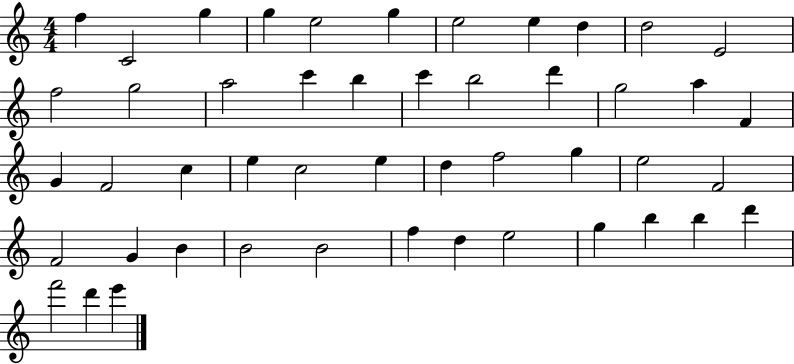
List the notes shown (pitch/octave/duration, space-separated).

F5/q C4/h G5/q G5/q E5/h G5/q E5/h E5/q D5/q D5/h E4/h F5/h G5/h A5/h C6/q B5/q C6/q B5/h D6/q G5/h A5/q F4/q G4/q F4/h C5/q E5/q C5/h E5/q D5/q F5/h G5/q E5/h F4/h F4/h G4/q B4/q B4/h B4/h F5/q D5/q E5/h G5/q B5/q B5/q D6/q F6/h D6/q E6/q